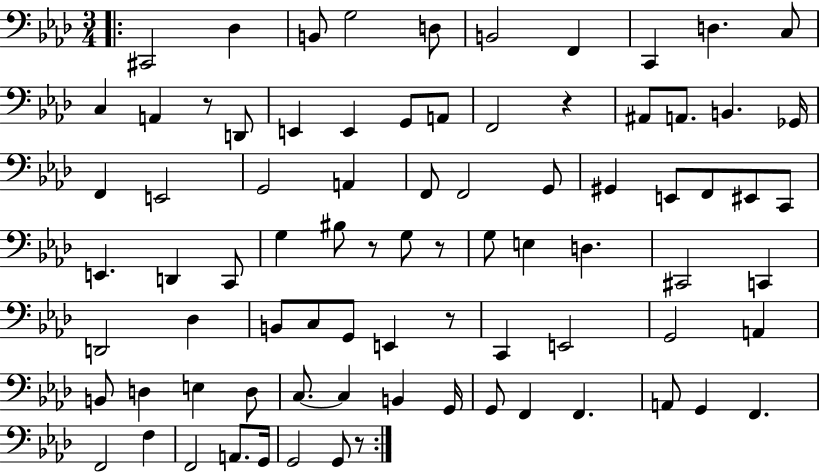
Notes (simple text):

C#2/h Db3/q B2/e G3/h D3/e B2/h F2/q C2/q D3/q. C3/e C3/q A2/q R/e D2/e E2/q E2/q G2/e A2/e F2/h R/q A#2/e A2/e. B2/q. Gb2/s F2/q E2/h G2/h A2/q F2/e F2/h G2/e G#2/q E2/e F2/e E#2/e C2/e E2/q. D2/q C2/e G3/q B#3/e R/e G3/e R/e G3/e E3/q D3/q. C#2/h C2/q D2/h Db3/q B2/e C3/e G2/e E2/q R/e C2/q E2/h G2/h A2/q B2/e D3/q E3/q D3/e C3/e. C3/q B2/q G2/s G2/e F2/q F2/q. A2/e G2/q F2/q. F2/h F3/q F2/h A2/e. G2/s G2/h G2/e R/e